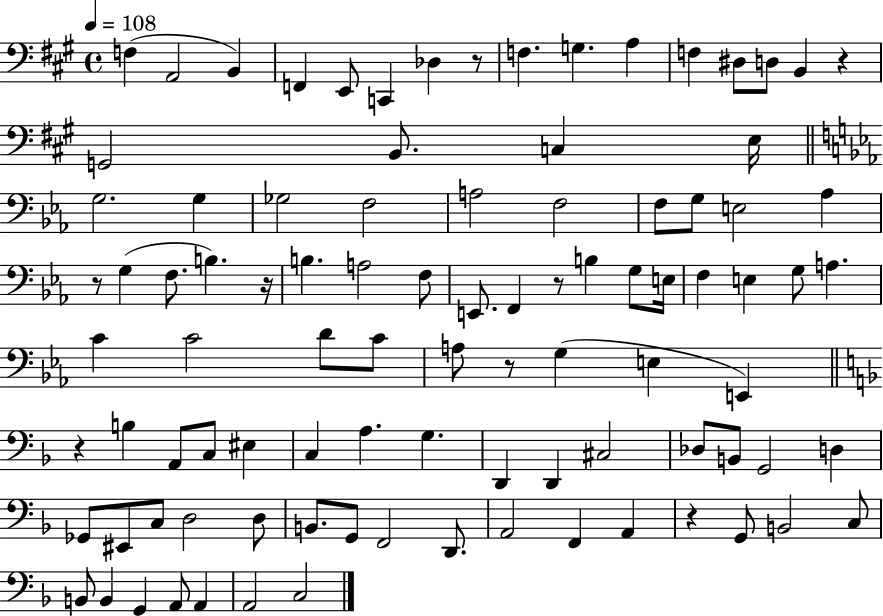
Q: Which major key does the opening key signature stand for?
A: A major